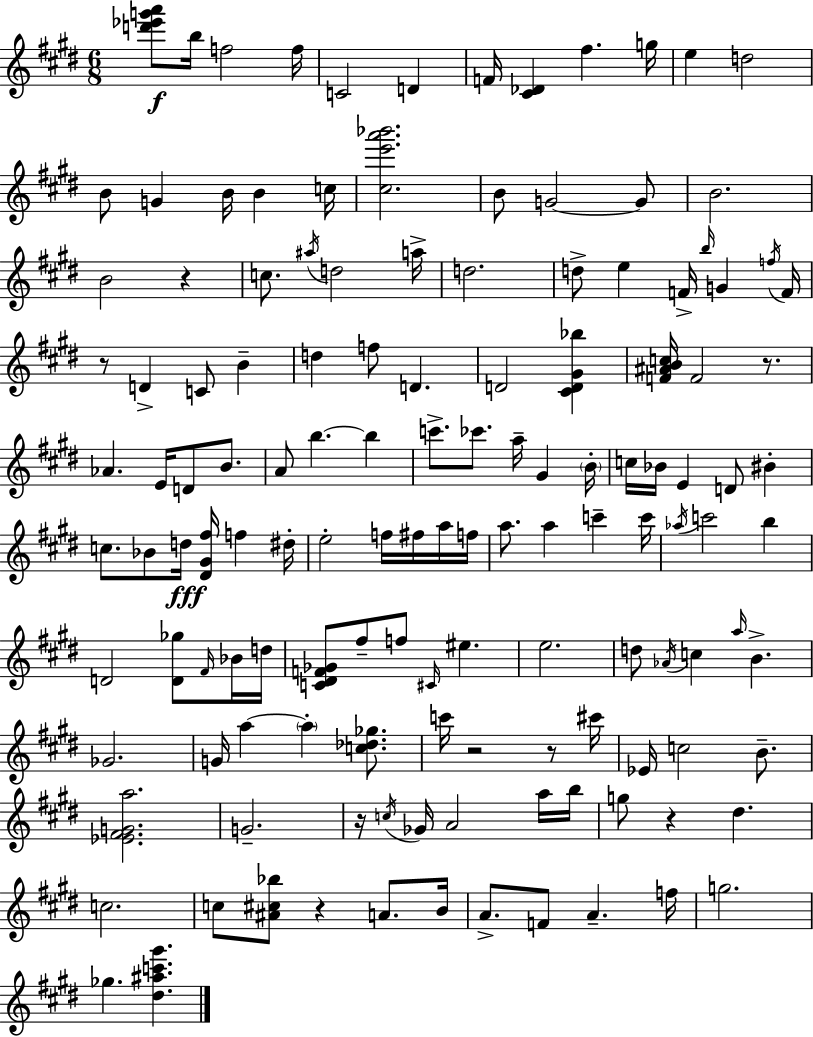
{
  \clef treble
  \numericTimeSignature
  \time 6/8
  \key e \major
  <d''' ees''' g''' a'''>8\f b''16 f''2 f''16 | c'2 d'4 | f'16 <cis' des'>4 fis''4. g''16 | e''4 d''2 | \break b'8 g'4 b'16 b'4 c''16 | <cis'' e''' a''' bes'''>2. | b'8 g'2~ g'8 | b'2. | \break b'2 r4 | c''8. \acciaccatura { ais''16 } d''2 a''16-> | d''2. | d''8-> e''4 f'16-> \grace { b''16 } g'4 \acciaccatura { f''16 } f'16 | \break r8 d'4-> c'8 b'4-- | d''4 f''8 d'4. | d'2 <cis' d' gis' bes''>4 | <f' ais' b' c''>16 f'2 r8. | \break aes'4. e'16 d'8 b'8. | a'8 b''4.~ b''4 | c'''8.-> ces'''8. a''16-- gis'4 \parenthesize b'16-. | c''16 bes'16 e'4 d'8 bis'4-. | \break c''8. bes'8 d''16\fff <dis' gis' fis''>16 f''4 dis''16-. | e''2-. f''16 fis''16 a''16 f''16 | a''8. a''4 c'''4-- c'''16 | \acciaccatura { aes''16 } c'''2 b''4 | \break d'2 <d' ges''>8 \grace { fis'16 } bes'16 d''16 | <c' dis' f' ges'>8 fis''8-- f''8 \grace { cis'16 } eis''4. | e''2. | d''8 \acciaccatura { aes'16 } c''4 \grace { a''16 } b'4.-> | \break ges'2. | g'16 a''4~ \parenthesize a''4-. <c'' des'' ges''>8. | c'''16 r2 r8 cis'''16 | ees'16 c''2 b'8.-- | \break <ees' fis' g' a''>2. | g'2.-- | r16 \acciaccatura { c''16 } ges'16 a'2 a''16 b''16 | g''8 r4 dis''4. | \break c''2. | c''8 <ais' cis'' bes''>8 r4 a'8. b'16 | a'8.-> f'8 a'4.-- f''16 | g''2. | \break ges''4. <dis'' ais'' c''' gis'''>4. | \bar "|."
}